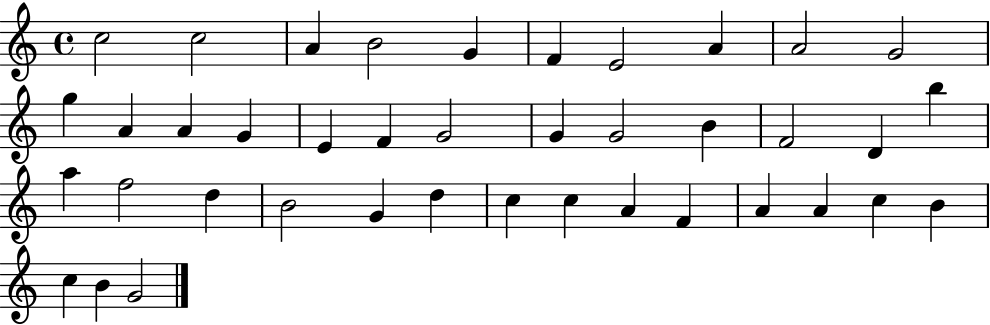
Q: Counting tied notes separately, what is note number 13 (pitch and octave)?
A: A4